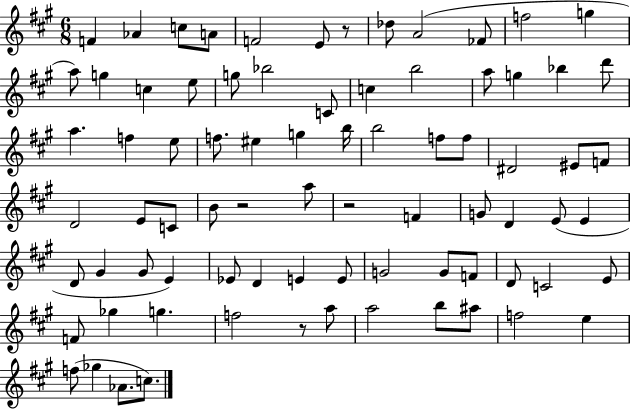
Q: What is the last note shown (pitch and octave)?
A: C5